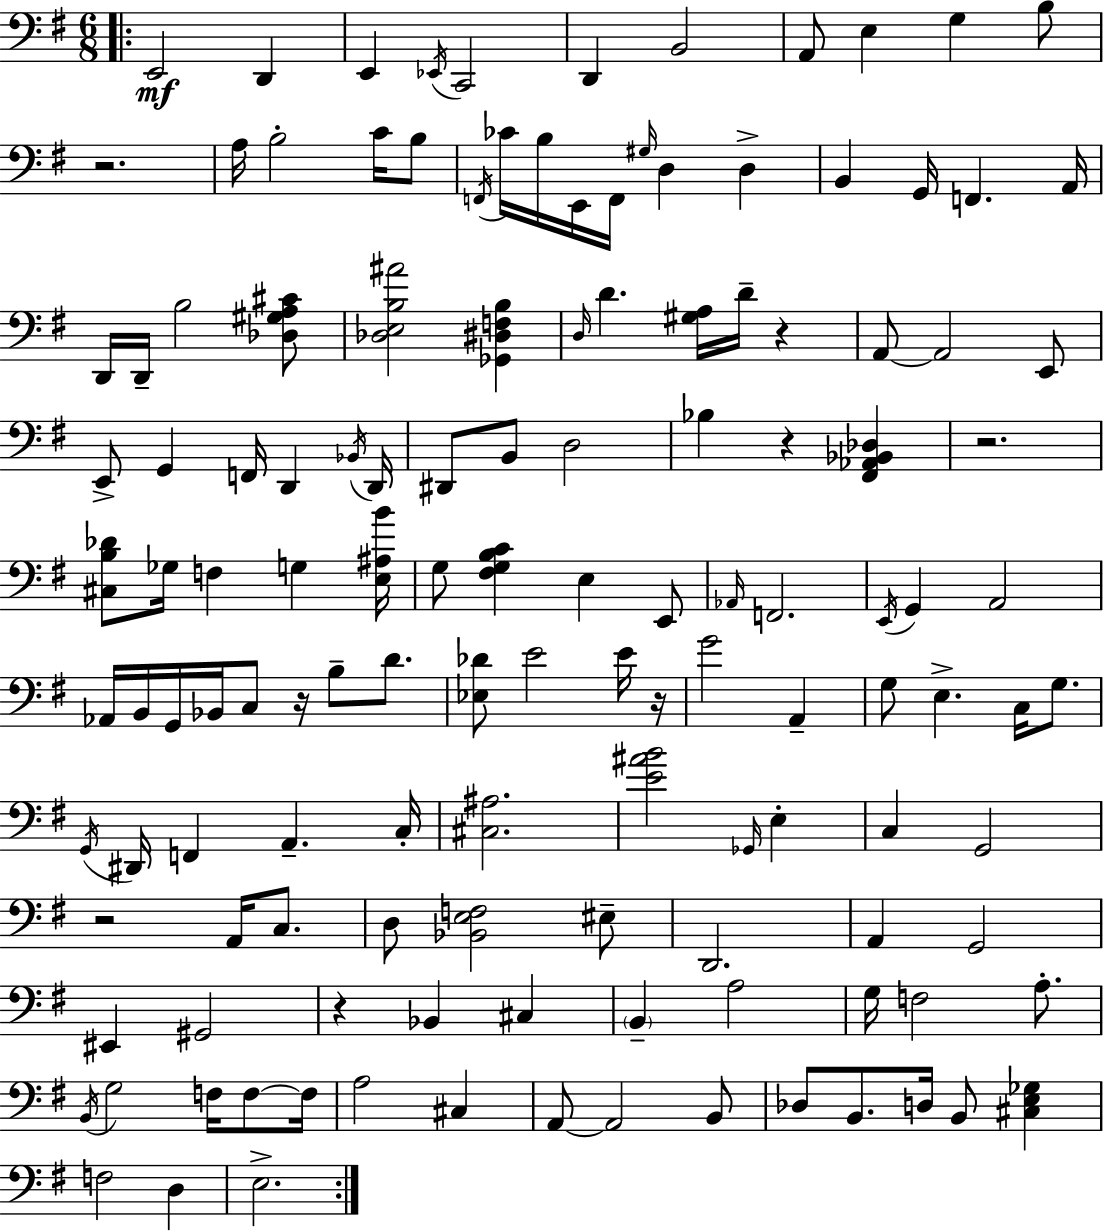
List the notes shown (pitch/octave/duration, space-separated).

E2/h D2/q E2/q {Eb2/s} C2/h D2/q B2/h A2/e E3/q G3/q B3/e R/h. A3/s B3/h C4/s B3/e {F2/s} Cb4/s B3/s E2/s F2/s {G#3/s} D3/q D3/q B2/q G2/s F2/q. A2/s D2/s D2/s B3/h [Db3,G#3,A3,C#4]/e [Db3,E3,B3,A#4]/h [Gb2,D#3,F3,B3]/q {D3/s} D4/q. [G#3,A3]/s D4/s R/q A2/e A2/h E2/e E2/e G2/q F2/s D2/q {Bb2/s} D2/s D#2/e B2/e D3/h Bb3/q R/q [F#2,Ab2,Bb2,Db3]/q R/h. [C#3,B3,Db4]/e Gb3/s F3/q G3/q [E3,A#3,B4]/s G3/e [F#3,G3,B3,C4]/q E3/q E2/e {Ab2/s} F2/h. {E2/s} G2/q A2/h Ab2/s B2/s G2/s Bb2/s C3/e R/s B3/e D4/e. [Eb3,Db4]/e E4/h E4/s R/s G4/h A2/q G3/e E3/q. C3/s G3/e. {G2/s} D#2/s F2/q A2/q. C3/s [C#3,A#3]/h. [E4,A#4,B4]/h {Gb2/s} E3/q C3/q G2/h R/h A2/s C3/e. D3/e [Bb2,E3,F3]/h E#3/e D2/h. A2/q G2/h E#2/q G#2/h R/q Bb2/q C#3/q B2/q A3/h G3/s F3/h A3/e. {B2/s} G3/h F3/s F3/e F3/s A3/h C#3/q A2/e A2/h B2/e Db3/e B2/e. D3/s B2/e [C#3,E3,Gb3]/q F3/h D3/q E3/h.